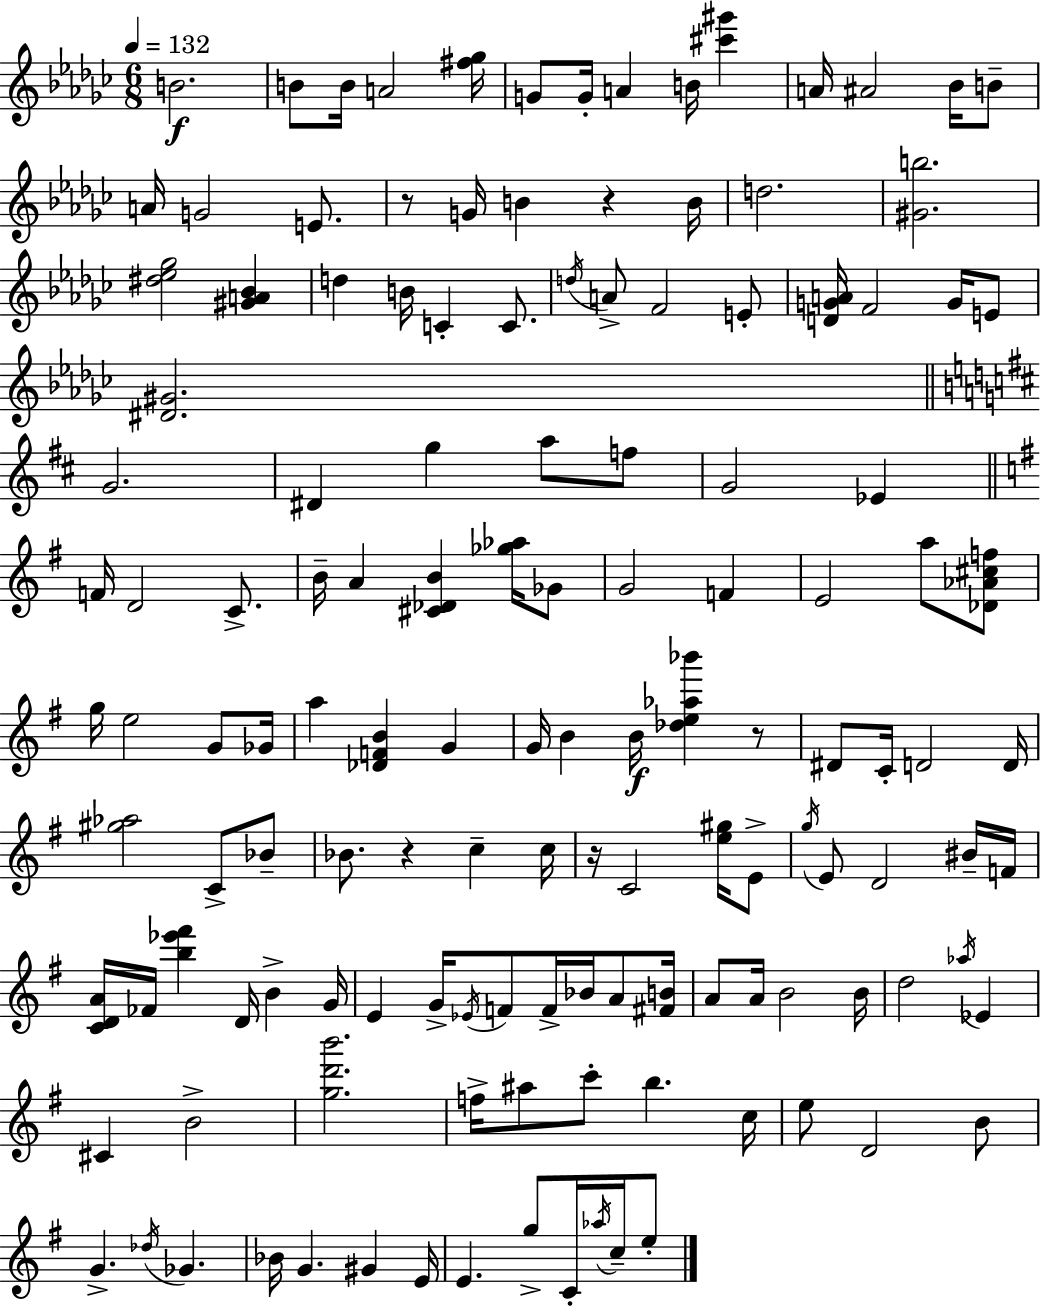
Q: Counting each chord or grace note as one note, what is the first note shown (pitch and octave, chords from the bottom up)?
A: B4